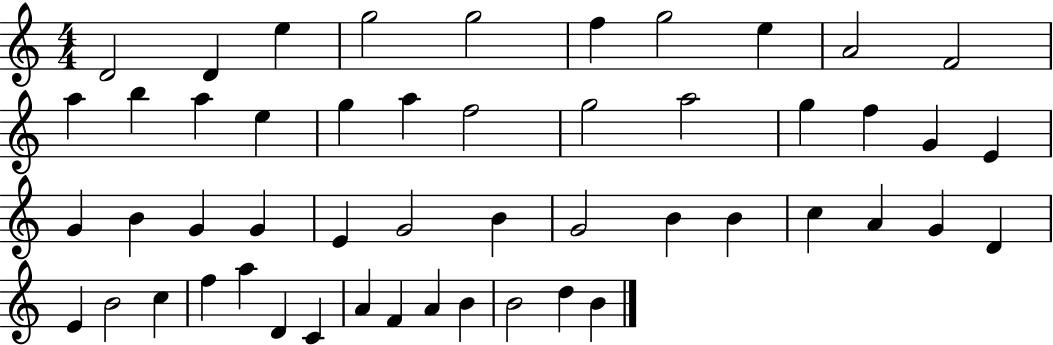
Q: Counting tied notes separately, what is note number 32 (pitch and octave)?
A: B4